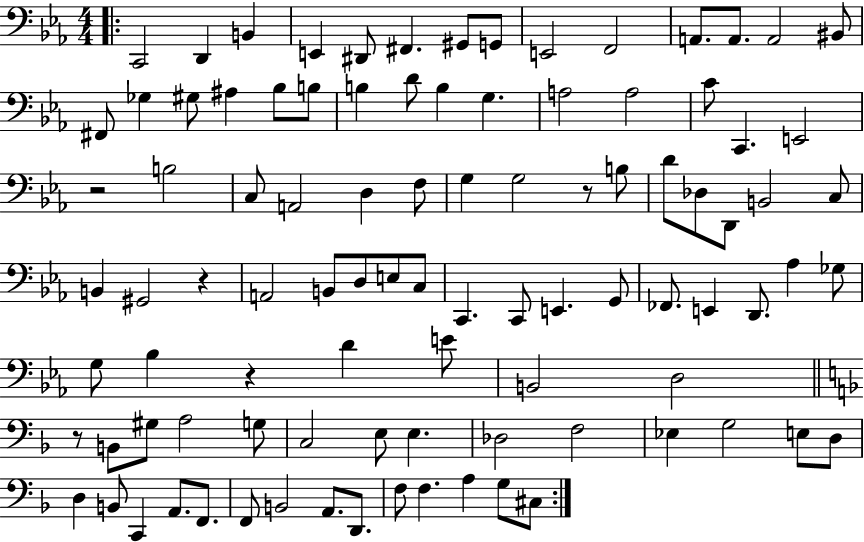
X:1
T:
M:4/4
L:1/8
K:Eb clef=bass
|: C,,4 D,,2 =B,,2 | =E,,2 ^D,, ^F,,3 ^G,, =G,, | =E,,4 F,,4 | =A,,3/2 =A,,3/2 =A,,4 ^B,, |
^F,, _G,2 ^G, ^A,2 B, =B, | =B,2 D =B,2 G,3 | =A,4 =A,4 | C C,,3 =E,,4 |
z4 =B,4 | C, =A,,4 D,2 F, | G,2 G,4 z =B, | D _D, =D,, =B,,4 C, |
=B,,2 ^G,,4 z2 | =A,,4 =B,, D, =E, C, | C,,3 C,, =E,,3 G,, | _F,,3/2 =E,,2 D,,3/2 A,2 _G, |
G, B,2 z2 D2 =E | =B,,4 D,4 ||
K:F clef=bass
z =B,, ^G, A,4 =G, | C,4 E, E,3 | _D,4 F,4 | _E,2 G,4 =E, D, |
D,2 =B,, C,,2 A,,3/2 F,,3/2 | F,, =B,,4 A,,3/2 D,,3/2 | F, F,3 A,2 G, ^C, :|